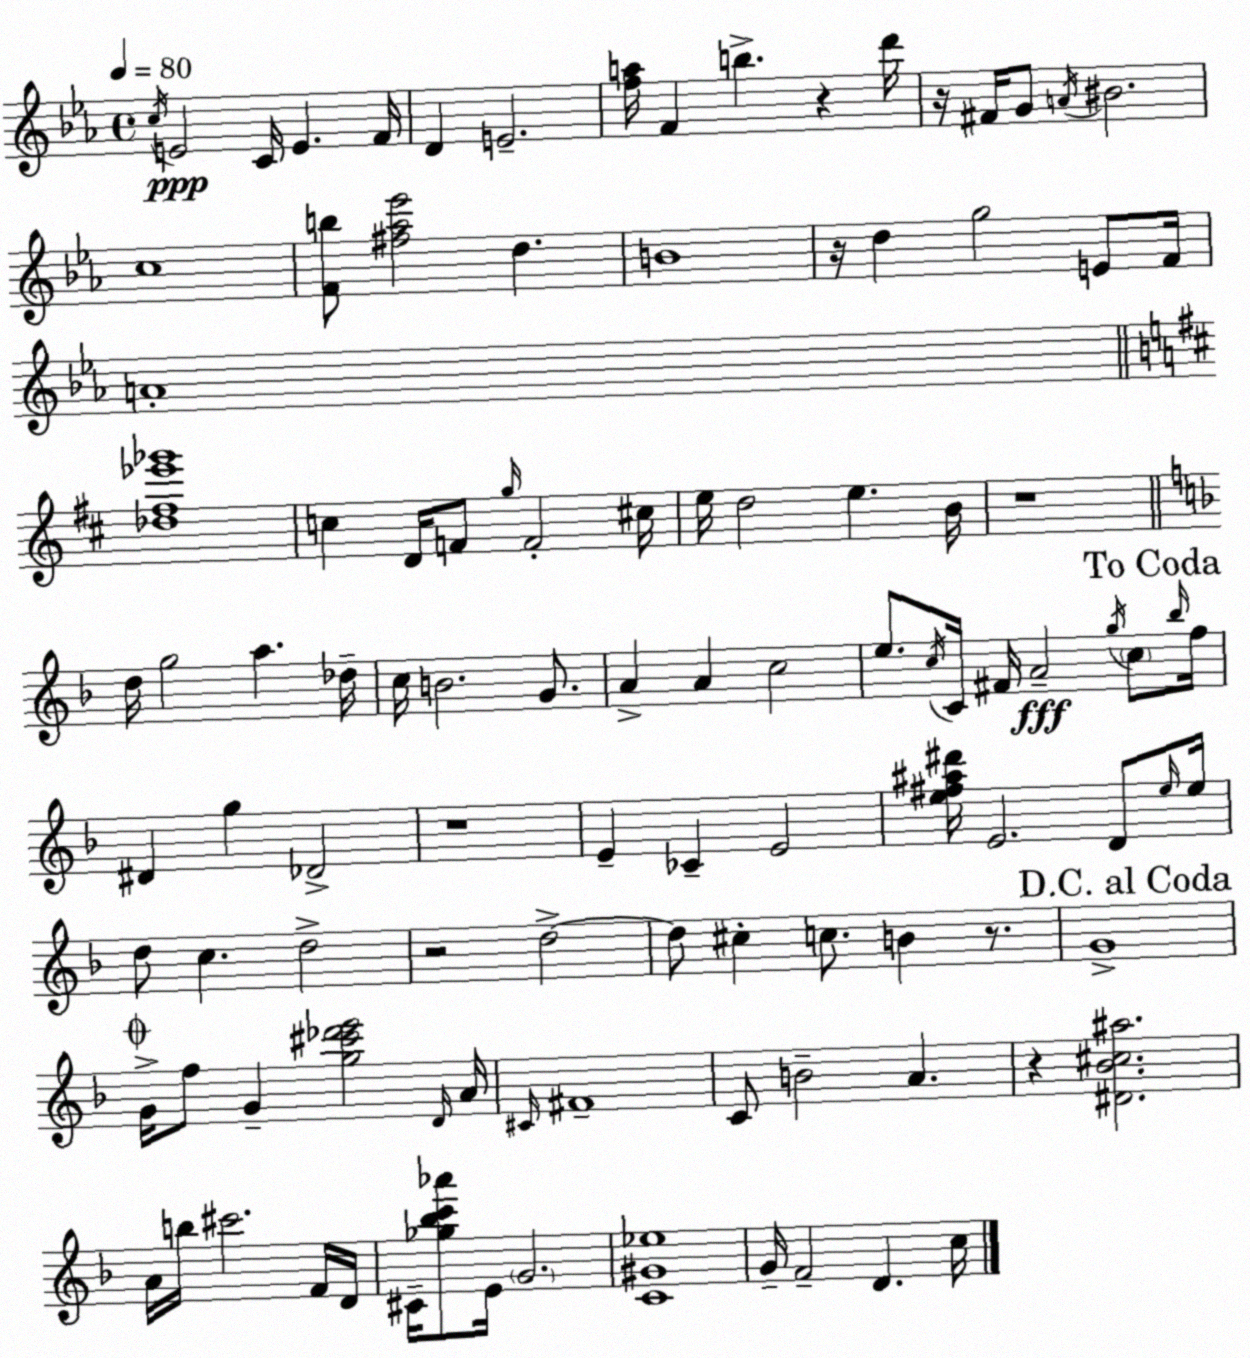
X:1
T:
M:C
L:1/8
Q:1/4=80
K:Eb
{/c/2} !ppp!=E4 C/2 =E3 F/2 | D2 !tenuto!=E6 | [f=a]/2 F2 !accent!=b3 z2 d'/2 | z/2 ^F/2 G {/=A/2} ^B6 |
c8 | [F=b] [^fae']4 d3 | =B8 | z/2 d2 g4 =E F/2 |
.=A8 ||
K:D
[_df_e'_g']8 | =c2 D/2 =F {g/2} .=F4 ^c/2 | e/2 d4 e3 B/2 | z8 ||
K:Dm
d/2 g4 a3 !tenuto!_d/2 | c/2 =B6 G3/2 | !accent!A2 A2 c4 | e3/2 {/c/2} C/2 ^F/2 !fff!!tenuto!A4 {/g/2} c {b/2} =f/2 "^To Coda"|
^D2 g2 !accent!_D4 | z8 | !tenuto!E2 !tenuto!_C2 E4 | [e^f^a^d']/2 E6 =D {e/2} e/2 |
d c3 !accent!d4 | z4 !accent!d4- | d .^c2 =c3/2 =B2 z3/2 | !accent!G8 "^D.C. al Coda"|
!coda!!accent!G/2 f !tenuto!G2 [g^c'_d'e']4 {=D/2} A/2 | {^C/2} !tenuto!^F8 | C !tenuto!=B4 A3 | z2 [^DB^c^a]6 |
A/2 =b/2 ^c'6 F/2 D/2 | !tenuto!^C/2 [_gb=c'_a'] E/2 =G6 | [C^G_e]8 | !tenuto!G/2 !tenuto!F4 D3 c/2 |]